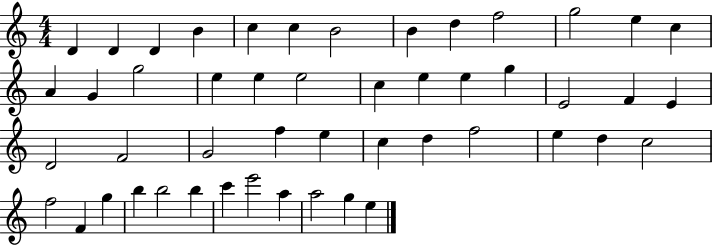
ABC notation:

X:1
T:
M:4/4
L:1/8
K:C
D2 D2 D2 B2 | c2 c2 B4 | B2 d2 f4 | g4 e2 c2 |
A2 G2 g4 | e2 e2 e4 | c2 e2 e2 g2 | E4 F2 E2 |
D4 F4 | G4 f2 e2 | c2 d2 f4 | e2 d2 c4 |
f4 F2 g2 | b2 b4 b2 | c'2 e'4 a2 | a4 g2 e2 |]